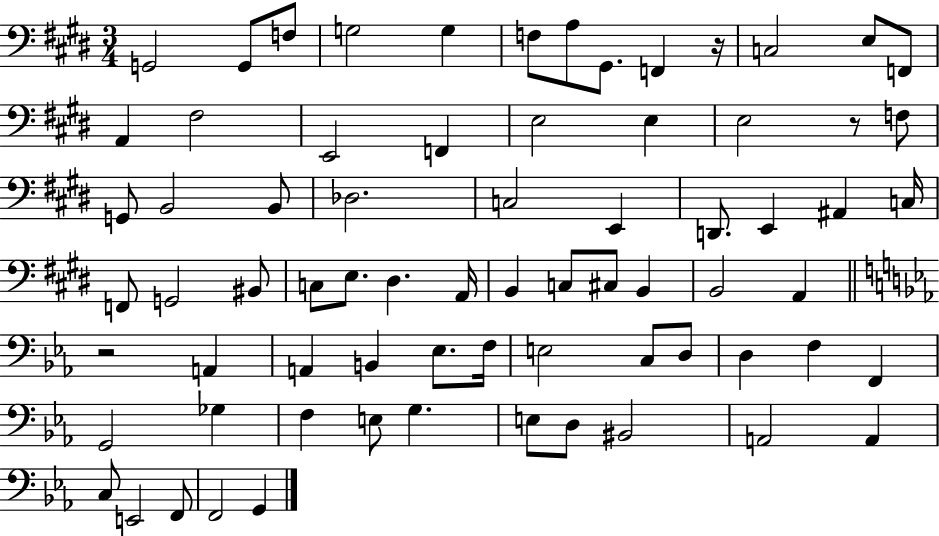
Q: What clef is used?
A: bass